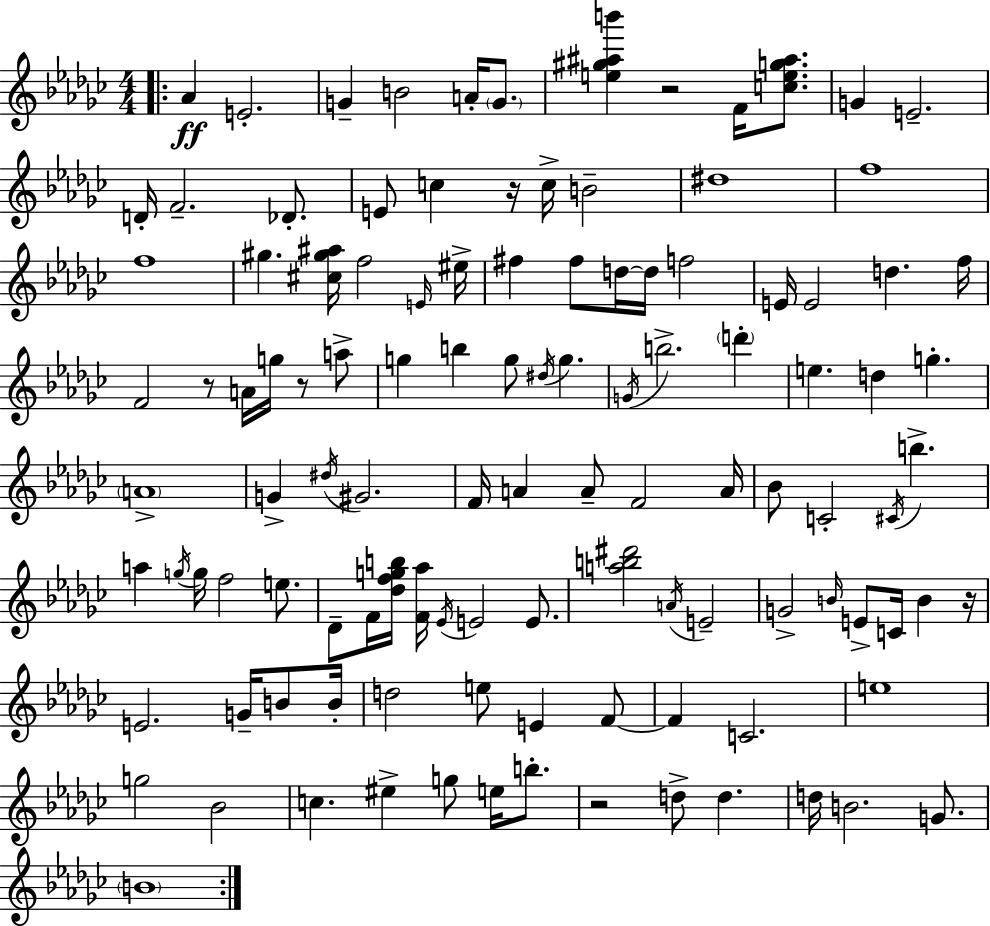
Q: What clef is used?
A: treble